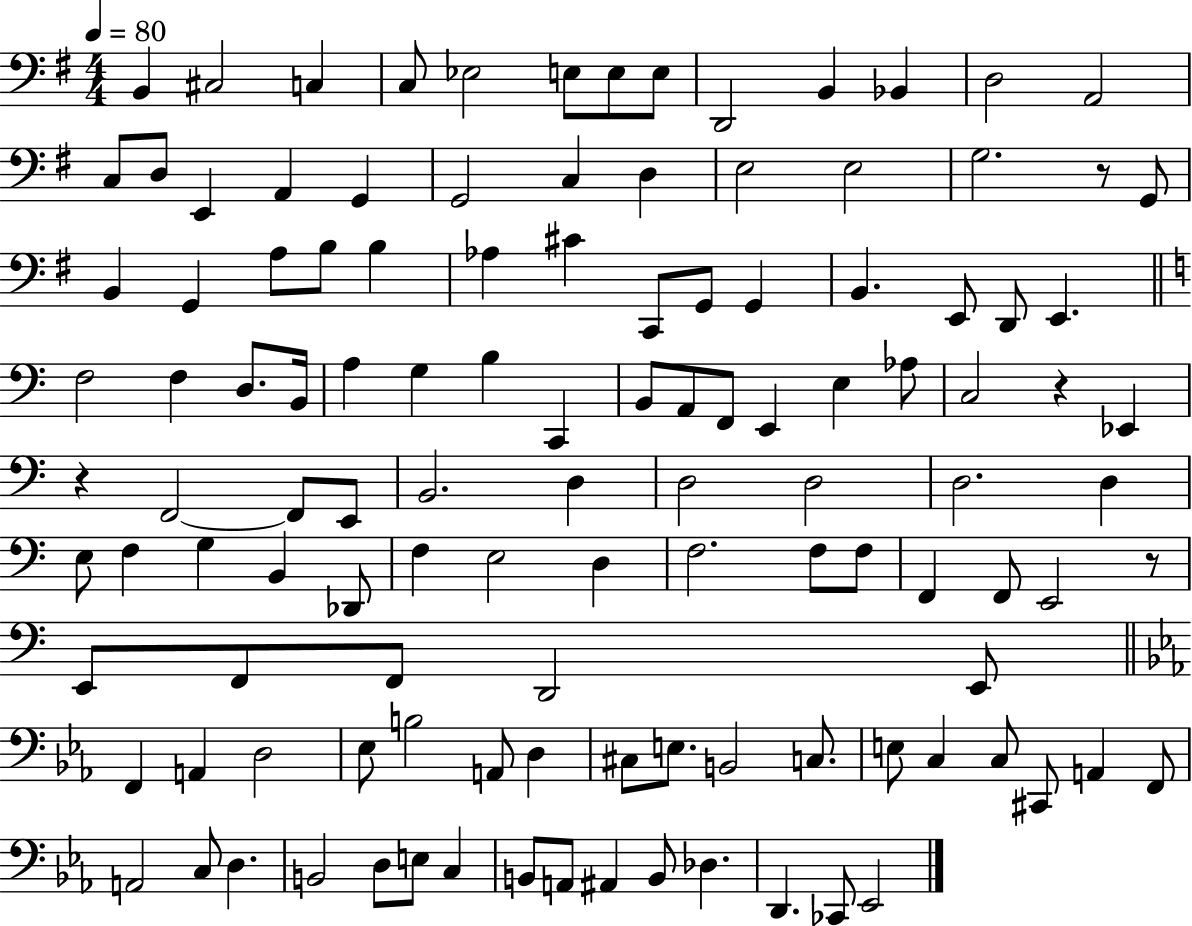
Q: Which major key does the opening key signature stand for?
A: G major